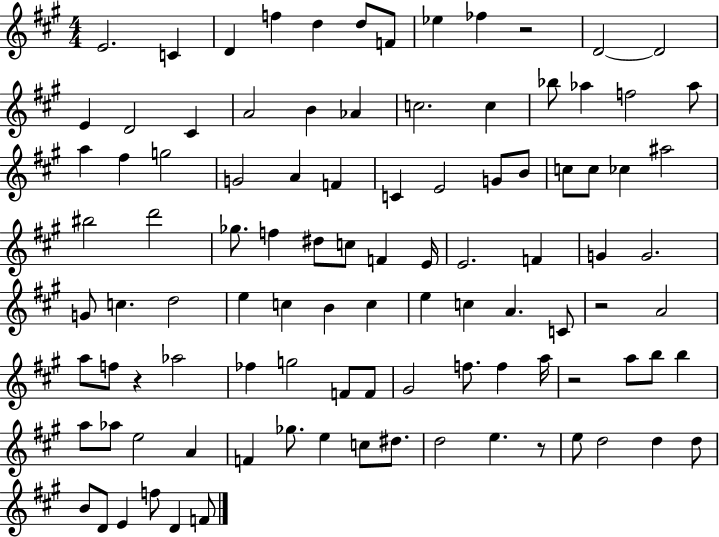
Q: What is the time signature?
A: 4/4